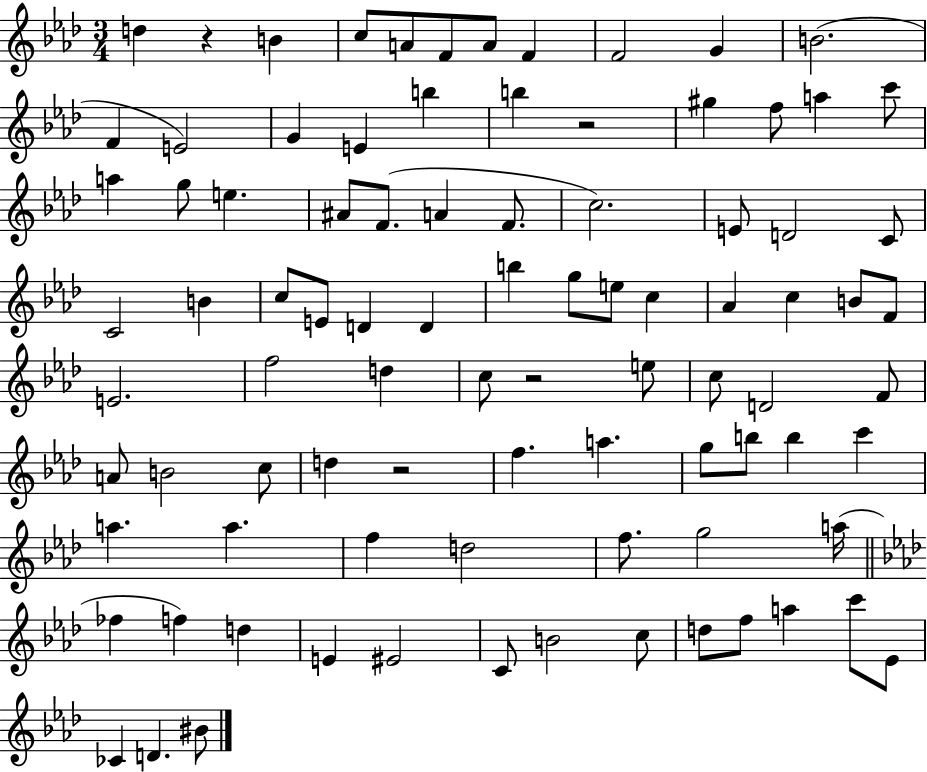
{
  \clef treble
  \numericTimeSignature
  \time 3/4
  \key aes \major
  d''4 r4 b'4 | c''8 a'8 f'8 a'8 f'4 | f'2 g'4 | b'2.( | \break f'4 e'2) | g'4 e'4 b''4 | b''4 r2 | gis''4 f''8 a''4 c'''8 | \break a''4 g''8 e''4. | ais'8 f'8.( a'4 f'8. | c''2.) | e'8 d'2 c'8 | \break c'2 b'4 | c''8 e'8 d'4 d'4 | b''4 g''8 e''8 c''4 | aes'4 c''4 b'8 f'8 | \break e'2. | f''2 d''4 | c''8 r2 e''8 | c''8 d'2 f'8 | \break a'8 b'2 c''8 | d''4 r2 | f''4. a''4. | g''8 b''8 b''4 c'''4 | \break a''4. a''4. | f''4 d''2 | f''8. g''2 a''16( | \bar "||" \break \key aes \major fes''4 f''4) d''4 | e'4 eis'2 | c'8 b'2 c''8 | d''8 f''8 a''4 c'''8 ees'8 | \break ces'4 d'4. bis'8 | \bar "|."
}